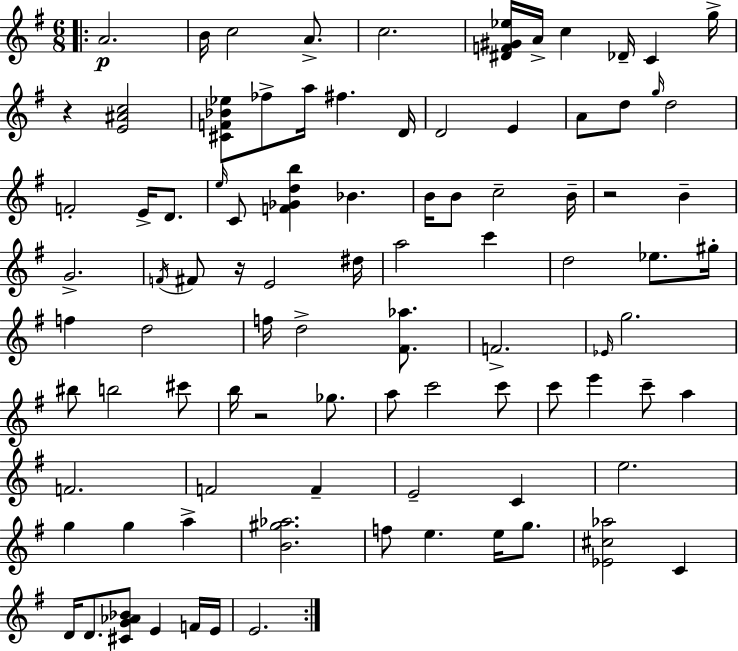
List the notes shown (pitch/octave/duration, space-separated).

A4/h. B4/s C5/h A4/e. C5/h. [D#4,F4,G#4,Eb5]/s A4/s C5/q Db4/s C4/q G5/s R/q [E4,A#4,C5]/h [C#4,F4,Bb4,Eb5]/e Fb5/e A5/s F#5/q. D4/s D4/h E4/q A4/e D5/e {G5/s} D5/h F4/h E4/s D4/e. {E5/s} C4/e [F4,Gb4,D5,B5]/q Bb4/q. B4/s B4/e C5/h B4/s R/h B4/q G4/h. {F4/s} F#4/e R/s E4/h D#5/s A5/h C6/q D5/h Eb5/e. G#5/s F5/q D5/h F5/s D5/h [F#4,Ab5]/e. F4/h. {Eb4/s} G5/h. B#5/e B5/h C#6/e B5/s R/h Gb5/e. A5/e C6/h C6/e C6/e E6/q C6/e A5/q F4/h. F4/h F4/q E4/h C4/q E5/h. G5/q G5/q A5/q [B4,G#5,Ab5]/h. F5/e E5/q. E5/s G5/e. [Eb4,C#5,Ab5]/h C4/q D4/s D4/e. [C#4,G4,Ab4,Bb4]/e E4/q F4/s E4/s E4/h.